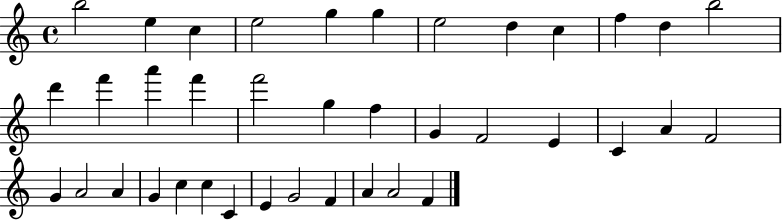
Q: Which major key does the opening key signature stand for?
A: C major